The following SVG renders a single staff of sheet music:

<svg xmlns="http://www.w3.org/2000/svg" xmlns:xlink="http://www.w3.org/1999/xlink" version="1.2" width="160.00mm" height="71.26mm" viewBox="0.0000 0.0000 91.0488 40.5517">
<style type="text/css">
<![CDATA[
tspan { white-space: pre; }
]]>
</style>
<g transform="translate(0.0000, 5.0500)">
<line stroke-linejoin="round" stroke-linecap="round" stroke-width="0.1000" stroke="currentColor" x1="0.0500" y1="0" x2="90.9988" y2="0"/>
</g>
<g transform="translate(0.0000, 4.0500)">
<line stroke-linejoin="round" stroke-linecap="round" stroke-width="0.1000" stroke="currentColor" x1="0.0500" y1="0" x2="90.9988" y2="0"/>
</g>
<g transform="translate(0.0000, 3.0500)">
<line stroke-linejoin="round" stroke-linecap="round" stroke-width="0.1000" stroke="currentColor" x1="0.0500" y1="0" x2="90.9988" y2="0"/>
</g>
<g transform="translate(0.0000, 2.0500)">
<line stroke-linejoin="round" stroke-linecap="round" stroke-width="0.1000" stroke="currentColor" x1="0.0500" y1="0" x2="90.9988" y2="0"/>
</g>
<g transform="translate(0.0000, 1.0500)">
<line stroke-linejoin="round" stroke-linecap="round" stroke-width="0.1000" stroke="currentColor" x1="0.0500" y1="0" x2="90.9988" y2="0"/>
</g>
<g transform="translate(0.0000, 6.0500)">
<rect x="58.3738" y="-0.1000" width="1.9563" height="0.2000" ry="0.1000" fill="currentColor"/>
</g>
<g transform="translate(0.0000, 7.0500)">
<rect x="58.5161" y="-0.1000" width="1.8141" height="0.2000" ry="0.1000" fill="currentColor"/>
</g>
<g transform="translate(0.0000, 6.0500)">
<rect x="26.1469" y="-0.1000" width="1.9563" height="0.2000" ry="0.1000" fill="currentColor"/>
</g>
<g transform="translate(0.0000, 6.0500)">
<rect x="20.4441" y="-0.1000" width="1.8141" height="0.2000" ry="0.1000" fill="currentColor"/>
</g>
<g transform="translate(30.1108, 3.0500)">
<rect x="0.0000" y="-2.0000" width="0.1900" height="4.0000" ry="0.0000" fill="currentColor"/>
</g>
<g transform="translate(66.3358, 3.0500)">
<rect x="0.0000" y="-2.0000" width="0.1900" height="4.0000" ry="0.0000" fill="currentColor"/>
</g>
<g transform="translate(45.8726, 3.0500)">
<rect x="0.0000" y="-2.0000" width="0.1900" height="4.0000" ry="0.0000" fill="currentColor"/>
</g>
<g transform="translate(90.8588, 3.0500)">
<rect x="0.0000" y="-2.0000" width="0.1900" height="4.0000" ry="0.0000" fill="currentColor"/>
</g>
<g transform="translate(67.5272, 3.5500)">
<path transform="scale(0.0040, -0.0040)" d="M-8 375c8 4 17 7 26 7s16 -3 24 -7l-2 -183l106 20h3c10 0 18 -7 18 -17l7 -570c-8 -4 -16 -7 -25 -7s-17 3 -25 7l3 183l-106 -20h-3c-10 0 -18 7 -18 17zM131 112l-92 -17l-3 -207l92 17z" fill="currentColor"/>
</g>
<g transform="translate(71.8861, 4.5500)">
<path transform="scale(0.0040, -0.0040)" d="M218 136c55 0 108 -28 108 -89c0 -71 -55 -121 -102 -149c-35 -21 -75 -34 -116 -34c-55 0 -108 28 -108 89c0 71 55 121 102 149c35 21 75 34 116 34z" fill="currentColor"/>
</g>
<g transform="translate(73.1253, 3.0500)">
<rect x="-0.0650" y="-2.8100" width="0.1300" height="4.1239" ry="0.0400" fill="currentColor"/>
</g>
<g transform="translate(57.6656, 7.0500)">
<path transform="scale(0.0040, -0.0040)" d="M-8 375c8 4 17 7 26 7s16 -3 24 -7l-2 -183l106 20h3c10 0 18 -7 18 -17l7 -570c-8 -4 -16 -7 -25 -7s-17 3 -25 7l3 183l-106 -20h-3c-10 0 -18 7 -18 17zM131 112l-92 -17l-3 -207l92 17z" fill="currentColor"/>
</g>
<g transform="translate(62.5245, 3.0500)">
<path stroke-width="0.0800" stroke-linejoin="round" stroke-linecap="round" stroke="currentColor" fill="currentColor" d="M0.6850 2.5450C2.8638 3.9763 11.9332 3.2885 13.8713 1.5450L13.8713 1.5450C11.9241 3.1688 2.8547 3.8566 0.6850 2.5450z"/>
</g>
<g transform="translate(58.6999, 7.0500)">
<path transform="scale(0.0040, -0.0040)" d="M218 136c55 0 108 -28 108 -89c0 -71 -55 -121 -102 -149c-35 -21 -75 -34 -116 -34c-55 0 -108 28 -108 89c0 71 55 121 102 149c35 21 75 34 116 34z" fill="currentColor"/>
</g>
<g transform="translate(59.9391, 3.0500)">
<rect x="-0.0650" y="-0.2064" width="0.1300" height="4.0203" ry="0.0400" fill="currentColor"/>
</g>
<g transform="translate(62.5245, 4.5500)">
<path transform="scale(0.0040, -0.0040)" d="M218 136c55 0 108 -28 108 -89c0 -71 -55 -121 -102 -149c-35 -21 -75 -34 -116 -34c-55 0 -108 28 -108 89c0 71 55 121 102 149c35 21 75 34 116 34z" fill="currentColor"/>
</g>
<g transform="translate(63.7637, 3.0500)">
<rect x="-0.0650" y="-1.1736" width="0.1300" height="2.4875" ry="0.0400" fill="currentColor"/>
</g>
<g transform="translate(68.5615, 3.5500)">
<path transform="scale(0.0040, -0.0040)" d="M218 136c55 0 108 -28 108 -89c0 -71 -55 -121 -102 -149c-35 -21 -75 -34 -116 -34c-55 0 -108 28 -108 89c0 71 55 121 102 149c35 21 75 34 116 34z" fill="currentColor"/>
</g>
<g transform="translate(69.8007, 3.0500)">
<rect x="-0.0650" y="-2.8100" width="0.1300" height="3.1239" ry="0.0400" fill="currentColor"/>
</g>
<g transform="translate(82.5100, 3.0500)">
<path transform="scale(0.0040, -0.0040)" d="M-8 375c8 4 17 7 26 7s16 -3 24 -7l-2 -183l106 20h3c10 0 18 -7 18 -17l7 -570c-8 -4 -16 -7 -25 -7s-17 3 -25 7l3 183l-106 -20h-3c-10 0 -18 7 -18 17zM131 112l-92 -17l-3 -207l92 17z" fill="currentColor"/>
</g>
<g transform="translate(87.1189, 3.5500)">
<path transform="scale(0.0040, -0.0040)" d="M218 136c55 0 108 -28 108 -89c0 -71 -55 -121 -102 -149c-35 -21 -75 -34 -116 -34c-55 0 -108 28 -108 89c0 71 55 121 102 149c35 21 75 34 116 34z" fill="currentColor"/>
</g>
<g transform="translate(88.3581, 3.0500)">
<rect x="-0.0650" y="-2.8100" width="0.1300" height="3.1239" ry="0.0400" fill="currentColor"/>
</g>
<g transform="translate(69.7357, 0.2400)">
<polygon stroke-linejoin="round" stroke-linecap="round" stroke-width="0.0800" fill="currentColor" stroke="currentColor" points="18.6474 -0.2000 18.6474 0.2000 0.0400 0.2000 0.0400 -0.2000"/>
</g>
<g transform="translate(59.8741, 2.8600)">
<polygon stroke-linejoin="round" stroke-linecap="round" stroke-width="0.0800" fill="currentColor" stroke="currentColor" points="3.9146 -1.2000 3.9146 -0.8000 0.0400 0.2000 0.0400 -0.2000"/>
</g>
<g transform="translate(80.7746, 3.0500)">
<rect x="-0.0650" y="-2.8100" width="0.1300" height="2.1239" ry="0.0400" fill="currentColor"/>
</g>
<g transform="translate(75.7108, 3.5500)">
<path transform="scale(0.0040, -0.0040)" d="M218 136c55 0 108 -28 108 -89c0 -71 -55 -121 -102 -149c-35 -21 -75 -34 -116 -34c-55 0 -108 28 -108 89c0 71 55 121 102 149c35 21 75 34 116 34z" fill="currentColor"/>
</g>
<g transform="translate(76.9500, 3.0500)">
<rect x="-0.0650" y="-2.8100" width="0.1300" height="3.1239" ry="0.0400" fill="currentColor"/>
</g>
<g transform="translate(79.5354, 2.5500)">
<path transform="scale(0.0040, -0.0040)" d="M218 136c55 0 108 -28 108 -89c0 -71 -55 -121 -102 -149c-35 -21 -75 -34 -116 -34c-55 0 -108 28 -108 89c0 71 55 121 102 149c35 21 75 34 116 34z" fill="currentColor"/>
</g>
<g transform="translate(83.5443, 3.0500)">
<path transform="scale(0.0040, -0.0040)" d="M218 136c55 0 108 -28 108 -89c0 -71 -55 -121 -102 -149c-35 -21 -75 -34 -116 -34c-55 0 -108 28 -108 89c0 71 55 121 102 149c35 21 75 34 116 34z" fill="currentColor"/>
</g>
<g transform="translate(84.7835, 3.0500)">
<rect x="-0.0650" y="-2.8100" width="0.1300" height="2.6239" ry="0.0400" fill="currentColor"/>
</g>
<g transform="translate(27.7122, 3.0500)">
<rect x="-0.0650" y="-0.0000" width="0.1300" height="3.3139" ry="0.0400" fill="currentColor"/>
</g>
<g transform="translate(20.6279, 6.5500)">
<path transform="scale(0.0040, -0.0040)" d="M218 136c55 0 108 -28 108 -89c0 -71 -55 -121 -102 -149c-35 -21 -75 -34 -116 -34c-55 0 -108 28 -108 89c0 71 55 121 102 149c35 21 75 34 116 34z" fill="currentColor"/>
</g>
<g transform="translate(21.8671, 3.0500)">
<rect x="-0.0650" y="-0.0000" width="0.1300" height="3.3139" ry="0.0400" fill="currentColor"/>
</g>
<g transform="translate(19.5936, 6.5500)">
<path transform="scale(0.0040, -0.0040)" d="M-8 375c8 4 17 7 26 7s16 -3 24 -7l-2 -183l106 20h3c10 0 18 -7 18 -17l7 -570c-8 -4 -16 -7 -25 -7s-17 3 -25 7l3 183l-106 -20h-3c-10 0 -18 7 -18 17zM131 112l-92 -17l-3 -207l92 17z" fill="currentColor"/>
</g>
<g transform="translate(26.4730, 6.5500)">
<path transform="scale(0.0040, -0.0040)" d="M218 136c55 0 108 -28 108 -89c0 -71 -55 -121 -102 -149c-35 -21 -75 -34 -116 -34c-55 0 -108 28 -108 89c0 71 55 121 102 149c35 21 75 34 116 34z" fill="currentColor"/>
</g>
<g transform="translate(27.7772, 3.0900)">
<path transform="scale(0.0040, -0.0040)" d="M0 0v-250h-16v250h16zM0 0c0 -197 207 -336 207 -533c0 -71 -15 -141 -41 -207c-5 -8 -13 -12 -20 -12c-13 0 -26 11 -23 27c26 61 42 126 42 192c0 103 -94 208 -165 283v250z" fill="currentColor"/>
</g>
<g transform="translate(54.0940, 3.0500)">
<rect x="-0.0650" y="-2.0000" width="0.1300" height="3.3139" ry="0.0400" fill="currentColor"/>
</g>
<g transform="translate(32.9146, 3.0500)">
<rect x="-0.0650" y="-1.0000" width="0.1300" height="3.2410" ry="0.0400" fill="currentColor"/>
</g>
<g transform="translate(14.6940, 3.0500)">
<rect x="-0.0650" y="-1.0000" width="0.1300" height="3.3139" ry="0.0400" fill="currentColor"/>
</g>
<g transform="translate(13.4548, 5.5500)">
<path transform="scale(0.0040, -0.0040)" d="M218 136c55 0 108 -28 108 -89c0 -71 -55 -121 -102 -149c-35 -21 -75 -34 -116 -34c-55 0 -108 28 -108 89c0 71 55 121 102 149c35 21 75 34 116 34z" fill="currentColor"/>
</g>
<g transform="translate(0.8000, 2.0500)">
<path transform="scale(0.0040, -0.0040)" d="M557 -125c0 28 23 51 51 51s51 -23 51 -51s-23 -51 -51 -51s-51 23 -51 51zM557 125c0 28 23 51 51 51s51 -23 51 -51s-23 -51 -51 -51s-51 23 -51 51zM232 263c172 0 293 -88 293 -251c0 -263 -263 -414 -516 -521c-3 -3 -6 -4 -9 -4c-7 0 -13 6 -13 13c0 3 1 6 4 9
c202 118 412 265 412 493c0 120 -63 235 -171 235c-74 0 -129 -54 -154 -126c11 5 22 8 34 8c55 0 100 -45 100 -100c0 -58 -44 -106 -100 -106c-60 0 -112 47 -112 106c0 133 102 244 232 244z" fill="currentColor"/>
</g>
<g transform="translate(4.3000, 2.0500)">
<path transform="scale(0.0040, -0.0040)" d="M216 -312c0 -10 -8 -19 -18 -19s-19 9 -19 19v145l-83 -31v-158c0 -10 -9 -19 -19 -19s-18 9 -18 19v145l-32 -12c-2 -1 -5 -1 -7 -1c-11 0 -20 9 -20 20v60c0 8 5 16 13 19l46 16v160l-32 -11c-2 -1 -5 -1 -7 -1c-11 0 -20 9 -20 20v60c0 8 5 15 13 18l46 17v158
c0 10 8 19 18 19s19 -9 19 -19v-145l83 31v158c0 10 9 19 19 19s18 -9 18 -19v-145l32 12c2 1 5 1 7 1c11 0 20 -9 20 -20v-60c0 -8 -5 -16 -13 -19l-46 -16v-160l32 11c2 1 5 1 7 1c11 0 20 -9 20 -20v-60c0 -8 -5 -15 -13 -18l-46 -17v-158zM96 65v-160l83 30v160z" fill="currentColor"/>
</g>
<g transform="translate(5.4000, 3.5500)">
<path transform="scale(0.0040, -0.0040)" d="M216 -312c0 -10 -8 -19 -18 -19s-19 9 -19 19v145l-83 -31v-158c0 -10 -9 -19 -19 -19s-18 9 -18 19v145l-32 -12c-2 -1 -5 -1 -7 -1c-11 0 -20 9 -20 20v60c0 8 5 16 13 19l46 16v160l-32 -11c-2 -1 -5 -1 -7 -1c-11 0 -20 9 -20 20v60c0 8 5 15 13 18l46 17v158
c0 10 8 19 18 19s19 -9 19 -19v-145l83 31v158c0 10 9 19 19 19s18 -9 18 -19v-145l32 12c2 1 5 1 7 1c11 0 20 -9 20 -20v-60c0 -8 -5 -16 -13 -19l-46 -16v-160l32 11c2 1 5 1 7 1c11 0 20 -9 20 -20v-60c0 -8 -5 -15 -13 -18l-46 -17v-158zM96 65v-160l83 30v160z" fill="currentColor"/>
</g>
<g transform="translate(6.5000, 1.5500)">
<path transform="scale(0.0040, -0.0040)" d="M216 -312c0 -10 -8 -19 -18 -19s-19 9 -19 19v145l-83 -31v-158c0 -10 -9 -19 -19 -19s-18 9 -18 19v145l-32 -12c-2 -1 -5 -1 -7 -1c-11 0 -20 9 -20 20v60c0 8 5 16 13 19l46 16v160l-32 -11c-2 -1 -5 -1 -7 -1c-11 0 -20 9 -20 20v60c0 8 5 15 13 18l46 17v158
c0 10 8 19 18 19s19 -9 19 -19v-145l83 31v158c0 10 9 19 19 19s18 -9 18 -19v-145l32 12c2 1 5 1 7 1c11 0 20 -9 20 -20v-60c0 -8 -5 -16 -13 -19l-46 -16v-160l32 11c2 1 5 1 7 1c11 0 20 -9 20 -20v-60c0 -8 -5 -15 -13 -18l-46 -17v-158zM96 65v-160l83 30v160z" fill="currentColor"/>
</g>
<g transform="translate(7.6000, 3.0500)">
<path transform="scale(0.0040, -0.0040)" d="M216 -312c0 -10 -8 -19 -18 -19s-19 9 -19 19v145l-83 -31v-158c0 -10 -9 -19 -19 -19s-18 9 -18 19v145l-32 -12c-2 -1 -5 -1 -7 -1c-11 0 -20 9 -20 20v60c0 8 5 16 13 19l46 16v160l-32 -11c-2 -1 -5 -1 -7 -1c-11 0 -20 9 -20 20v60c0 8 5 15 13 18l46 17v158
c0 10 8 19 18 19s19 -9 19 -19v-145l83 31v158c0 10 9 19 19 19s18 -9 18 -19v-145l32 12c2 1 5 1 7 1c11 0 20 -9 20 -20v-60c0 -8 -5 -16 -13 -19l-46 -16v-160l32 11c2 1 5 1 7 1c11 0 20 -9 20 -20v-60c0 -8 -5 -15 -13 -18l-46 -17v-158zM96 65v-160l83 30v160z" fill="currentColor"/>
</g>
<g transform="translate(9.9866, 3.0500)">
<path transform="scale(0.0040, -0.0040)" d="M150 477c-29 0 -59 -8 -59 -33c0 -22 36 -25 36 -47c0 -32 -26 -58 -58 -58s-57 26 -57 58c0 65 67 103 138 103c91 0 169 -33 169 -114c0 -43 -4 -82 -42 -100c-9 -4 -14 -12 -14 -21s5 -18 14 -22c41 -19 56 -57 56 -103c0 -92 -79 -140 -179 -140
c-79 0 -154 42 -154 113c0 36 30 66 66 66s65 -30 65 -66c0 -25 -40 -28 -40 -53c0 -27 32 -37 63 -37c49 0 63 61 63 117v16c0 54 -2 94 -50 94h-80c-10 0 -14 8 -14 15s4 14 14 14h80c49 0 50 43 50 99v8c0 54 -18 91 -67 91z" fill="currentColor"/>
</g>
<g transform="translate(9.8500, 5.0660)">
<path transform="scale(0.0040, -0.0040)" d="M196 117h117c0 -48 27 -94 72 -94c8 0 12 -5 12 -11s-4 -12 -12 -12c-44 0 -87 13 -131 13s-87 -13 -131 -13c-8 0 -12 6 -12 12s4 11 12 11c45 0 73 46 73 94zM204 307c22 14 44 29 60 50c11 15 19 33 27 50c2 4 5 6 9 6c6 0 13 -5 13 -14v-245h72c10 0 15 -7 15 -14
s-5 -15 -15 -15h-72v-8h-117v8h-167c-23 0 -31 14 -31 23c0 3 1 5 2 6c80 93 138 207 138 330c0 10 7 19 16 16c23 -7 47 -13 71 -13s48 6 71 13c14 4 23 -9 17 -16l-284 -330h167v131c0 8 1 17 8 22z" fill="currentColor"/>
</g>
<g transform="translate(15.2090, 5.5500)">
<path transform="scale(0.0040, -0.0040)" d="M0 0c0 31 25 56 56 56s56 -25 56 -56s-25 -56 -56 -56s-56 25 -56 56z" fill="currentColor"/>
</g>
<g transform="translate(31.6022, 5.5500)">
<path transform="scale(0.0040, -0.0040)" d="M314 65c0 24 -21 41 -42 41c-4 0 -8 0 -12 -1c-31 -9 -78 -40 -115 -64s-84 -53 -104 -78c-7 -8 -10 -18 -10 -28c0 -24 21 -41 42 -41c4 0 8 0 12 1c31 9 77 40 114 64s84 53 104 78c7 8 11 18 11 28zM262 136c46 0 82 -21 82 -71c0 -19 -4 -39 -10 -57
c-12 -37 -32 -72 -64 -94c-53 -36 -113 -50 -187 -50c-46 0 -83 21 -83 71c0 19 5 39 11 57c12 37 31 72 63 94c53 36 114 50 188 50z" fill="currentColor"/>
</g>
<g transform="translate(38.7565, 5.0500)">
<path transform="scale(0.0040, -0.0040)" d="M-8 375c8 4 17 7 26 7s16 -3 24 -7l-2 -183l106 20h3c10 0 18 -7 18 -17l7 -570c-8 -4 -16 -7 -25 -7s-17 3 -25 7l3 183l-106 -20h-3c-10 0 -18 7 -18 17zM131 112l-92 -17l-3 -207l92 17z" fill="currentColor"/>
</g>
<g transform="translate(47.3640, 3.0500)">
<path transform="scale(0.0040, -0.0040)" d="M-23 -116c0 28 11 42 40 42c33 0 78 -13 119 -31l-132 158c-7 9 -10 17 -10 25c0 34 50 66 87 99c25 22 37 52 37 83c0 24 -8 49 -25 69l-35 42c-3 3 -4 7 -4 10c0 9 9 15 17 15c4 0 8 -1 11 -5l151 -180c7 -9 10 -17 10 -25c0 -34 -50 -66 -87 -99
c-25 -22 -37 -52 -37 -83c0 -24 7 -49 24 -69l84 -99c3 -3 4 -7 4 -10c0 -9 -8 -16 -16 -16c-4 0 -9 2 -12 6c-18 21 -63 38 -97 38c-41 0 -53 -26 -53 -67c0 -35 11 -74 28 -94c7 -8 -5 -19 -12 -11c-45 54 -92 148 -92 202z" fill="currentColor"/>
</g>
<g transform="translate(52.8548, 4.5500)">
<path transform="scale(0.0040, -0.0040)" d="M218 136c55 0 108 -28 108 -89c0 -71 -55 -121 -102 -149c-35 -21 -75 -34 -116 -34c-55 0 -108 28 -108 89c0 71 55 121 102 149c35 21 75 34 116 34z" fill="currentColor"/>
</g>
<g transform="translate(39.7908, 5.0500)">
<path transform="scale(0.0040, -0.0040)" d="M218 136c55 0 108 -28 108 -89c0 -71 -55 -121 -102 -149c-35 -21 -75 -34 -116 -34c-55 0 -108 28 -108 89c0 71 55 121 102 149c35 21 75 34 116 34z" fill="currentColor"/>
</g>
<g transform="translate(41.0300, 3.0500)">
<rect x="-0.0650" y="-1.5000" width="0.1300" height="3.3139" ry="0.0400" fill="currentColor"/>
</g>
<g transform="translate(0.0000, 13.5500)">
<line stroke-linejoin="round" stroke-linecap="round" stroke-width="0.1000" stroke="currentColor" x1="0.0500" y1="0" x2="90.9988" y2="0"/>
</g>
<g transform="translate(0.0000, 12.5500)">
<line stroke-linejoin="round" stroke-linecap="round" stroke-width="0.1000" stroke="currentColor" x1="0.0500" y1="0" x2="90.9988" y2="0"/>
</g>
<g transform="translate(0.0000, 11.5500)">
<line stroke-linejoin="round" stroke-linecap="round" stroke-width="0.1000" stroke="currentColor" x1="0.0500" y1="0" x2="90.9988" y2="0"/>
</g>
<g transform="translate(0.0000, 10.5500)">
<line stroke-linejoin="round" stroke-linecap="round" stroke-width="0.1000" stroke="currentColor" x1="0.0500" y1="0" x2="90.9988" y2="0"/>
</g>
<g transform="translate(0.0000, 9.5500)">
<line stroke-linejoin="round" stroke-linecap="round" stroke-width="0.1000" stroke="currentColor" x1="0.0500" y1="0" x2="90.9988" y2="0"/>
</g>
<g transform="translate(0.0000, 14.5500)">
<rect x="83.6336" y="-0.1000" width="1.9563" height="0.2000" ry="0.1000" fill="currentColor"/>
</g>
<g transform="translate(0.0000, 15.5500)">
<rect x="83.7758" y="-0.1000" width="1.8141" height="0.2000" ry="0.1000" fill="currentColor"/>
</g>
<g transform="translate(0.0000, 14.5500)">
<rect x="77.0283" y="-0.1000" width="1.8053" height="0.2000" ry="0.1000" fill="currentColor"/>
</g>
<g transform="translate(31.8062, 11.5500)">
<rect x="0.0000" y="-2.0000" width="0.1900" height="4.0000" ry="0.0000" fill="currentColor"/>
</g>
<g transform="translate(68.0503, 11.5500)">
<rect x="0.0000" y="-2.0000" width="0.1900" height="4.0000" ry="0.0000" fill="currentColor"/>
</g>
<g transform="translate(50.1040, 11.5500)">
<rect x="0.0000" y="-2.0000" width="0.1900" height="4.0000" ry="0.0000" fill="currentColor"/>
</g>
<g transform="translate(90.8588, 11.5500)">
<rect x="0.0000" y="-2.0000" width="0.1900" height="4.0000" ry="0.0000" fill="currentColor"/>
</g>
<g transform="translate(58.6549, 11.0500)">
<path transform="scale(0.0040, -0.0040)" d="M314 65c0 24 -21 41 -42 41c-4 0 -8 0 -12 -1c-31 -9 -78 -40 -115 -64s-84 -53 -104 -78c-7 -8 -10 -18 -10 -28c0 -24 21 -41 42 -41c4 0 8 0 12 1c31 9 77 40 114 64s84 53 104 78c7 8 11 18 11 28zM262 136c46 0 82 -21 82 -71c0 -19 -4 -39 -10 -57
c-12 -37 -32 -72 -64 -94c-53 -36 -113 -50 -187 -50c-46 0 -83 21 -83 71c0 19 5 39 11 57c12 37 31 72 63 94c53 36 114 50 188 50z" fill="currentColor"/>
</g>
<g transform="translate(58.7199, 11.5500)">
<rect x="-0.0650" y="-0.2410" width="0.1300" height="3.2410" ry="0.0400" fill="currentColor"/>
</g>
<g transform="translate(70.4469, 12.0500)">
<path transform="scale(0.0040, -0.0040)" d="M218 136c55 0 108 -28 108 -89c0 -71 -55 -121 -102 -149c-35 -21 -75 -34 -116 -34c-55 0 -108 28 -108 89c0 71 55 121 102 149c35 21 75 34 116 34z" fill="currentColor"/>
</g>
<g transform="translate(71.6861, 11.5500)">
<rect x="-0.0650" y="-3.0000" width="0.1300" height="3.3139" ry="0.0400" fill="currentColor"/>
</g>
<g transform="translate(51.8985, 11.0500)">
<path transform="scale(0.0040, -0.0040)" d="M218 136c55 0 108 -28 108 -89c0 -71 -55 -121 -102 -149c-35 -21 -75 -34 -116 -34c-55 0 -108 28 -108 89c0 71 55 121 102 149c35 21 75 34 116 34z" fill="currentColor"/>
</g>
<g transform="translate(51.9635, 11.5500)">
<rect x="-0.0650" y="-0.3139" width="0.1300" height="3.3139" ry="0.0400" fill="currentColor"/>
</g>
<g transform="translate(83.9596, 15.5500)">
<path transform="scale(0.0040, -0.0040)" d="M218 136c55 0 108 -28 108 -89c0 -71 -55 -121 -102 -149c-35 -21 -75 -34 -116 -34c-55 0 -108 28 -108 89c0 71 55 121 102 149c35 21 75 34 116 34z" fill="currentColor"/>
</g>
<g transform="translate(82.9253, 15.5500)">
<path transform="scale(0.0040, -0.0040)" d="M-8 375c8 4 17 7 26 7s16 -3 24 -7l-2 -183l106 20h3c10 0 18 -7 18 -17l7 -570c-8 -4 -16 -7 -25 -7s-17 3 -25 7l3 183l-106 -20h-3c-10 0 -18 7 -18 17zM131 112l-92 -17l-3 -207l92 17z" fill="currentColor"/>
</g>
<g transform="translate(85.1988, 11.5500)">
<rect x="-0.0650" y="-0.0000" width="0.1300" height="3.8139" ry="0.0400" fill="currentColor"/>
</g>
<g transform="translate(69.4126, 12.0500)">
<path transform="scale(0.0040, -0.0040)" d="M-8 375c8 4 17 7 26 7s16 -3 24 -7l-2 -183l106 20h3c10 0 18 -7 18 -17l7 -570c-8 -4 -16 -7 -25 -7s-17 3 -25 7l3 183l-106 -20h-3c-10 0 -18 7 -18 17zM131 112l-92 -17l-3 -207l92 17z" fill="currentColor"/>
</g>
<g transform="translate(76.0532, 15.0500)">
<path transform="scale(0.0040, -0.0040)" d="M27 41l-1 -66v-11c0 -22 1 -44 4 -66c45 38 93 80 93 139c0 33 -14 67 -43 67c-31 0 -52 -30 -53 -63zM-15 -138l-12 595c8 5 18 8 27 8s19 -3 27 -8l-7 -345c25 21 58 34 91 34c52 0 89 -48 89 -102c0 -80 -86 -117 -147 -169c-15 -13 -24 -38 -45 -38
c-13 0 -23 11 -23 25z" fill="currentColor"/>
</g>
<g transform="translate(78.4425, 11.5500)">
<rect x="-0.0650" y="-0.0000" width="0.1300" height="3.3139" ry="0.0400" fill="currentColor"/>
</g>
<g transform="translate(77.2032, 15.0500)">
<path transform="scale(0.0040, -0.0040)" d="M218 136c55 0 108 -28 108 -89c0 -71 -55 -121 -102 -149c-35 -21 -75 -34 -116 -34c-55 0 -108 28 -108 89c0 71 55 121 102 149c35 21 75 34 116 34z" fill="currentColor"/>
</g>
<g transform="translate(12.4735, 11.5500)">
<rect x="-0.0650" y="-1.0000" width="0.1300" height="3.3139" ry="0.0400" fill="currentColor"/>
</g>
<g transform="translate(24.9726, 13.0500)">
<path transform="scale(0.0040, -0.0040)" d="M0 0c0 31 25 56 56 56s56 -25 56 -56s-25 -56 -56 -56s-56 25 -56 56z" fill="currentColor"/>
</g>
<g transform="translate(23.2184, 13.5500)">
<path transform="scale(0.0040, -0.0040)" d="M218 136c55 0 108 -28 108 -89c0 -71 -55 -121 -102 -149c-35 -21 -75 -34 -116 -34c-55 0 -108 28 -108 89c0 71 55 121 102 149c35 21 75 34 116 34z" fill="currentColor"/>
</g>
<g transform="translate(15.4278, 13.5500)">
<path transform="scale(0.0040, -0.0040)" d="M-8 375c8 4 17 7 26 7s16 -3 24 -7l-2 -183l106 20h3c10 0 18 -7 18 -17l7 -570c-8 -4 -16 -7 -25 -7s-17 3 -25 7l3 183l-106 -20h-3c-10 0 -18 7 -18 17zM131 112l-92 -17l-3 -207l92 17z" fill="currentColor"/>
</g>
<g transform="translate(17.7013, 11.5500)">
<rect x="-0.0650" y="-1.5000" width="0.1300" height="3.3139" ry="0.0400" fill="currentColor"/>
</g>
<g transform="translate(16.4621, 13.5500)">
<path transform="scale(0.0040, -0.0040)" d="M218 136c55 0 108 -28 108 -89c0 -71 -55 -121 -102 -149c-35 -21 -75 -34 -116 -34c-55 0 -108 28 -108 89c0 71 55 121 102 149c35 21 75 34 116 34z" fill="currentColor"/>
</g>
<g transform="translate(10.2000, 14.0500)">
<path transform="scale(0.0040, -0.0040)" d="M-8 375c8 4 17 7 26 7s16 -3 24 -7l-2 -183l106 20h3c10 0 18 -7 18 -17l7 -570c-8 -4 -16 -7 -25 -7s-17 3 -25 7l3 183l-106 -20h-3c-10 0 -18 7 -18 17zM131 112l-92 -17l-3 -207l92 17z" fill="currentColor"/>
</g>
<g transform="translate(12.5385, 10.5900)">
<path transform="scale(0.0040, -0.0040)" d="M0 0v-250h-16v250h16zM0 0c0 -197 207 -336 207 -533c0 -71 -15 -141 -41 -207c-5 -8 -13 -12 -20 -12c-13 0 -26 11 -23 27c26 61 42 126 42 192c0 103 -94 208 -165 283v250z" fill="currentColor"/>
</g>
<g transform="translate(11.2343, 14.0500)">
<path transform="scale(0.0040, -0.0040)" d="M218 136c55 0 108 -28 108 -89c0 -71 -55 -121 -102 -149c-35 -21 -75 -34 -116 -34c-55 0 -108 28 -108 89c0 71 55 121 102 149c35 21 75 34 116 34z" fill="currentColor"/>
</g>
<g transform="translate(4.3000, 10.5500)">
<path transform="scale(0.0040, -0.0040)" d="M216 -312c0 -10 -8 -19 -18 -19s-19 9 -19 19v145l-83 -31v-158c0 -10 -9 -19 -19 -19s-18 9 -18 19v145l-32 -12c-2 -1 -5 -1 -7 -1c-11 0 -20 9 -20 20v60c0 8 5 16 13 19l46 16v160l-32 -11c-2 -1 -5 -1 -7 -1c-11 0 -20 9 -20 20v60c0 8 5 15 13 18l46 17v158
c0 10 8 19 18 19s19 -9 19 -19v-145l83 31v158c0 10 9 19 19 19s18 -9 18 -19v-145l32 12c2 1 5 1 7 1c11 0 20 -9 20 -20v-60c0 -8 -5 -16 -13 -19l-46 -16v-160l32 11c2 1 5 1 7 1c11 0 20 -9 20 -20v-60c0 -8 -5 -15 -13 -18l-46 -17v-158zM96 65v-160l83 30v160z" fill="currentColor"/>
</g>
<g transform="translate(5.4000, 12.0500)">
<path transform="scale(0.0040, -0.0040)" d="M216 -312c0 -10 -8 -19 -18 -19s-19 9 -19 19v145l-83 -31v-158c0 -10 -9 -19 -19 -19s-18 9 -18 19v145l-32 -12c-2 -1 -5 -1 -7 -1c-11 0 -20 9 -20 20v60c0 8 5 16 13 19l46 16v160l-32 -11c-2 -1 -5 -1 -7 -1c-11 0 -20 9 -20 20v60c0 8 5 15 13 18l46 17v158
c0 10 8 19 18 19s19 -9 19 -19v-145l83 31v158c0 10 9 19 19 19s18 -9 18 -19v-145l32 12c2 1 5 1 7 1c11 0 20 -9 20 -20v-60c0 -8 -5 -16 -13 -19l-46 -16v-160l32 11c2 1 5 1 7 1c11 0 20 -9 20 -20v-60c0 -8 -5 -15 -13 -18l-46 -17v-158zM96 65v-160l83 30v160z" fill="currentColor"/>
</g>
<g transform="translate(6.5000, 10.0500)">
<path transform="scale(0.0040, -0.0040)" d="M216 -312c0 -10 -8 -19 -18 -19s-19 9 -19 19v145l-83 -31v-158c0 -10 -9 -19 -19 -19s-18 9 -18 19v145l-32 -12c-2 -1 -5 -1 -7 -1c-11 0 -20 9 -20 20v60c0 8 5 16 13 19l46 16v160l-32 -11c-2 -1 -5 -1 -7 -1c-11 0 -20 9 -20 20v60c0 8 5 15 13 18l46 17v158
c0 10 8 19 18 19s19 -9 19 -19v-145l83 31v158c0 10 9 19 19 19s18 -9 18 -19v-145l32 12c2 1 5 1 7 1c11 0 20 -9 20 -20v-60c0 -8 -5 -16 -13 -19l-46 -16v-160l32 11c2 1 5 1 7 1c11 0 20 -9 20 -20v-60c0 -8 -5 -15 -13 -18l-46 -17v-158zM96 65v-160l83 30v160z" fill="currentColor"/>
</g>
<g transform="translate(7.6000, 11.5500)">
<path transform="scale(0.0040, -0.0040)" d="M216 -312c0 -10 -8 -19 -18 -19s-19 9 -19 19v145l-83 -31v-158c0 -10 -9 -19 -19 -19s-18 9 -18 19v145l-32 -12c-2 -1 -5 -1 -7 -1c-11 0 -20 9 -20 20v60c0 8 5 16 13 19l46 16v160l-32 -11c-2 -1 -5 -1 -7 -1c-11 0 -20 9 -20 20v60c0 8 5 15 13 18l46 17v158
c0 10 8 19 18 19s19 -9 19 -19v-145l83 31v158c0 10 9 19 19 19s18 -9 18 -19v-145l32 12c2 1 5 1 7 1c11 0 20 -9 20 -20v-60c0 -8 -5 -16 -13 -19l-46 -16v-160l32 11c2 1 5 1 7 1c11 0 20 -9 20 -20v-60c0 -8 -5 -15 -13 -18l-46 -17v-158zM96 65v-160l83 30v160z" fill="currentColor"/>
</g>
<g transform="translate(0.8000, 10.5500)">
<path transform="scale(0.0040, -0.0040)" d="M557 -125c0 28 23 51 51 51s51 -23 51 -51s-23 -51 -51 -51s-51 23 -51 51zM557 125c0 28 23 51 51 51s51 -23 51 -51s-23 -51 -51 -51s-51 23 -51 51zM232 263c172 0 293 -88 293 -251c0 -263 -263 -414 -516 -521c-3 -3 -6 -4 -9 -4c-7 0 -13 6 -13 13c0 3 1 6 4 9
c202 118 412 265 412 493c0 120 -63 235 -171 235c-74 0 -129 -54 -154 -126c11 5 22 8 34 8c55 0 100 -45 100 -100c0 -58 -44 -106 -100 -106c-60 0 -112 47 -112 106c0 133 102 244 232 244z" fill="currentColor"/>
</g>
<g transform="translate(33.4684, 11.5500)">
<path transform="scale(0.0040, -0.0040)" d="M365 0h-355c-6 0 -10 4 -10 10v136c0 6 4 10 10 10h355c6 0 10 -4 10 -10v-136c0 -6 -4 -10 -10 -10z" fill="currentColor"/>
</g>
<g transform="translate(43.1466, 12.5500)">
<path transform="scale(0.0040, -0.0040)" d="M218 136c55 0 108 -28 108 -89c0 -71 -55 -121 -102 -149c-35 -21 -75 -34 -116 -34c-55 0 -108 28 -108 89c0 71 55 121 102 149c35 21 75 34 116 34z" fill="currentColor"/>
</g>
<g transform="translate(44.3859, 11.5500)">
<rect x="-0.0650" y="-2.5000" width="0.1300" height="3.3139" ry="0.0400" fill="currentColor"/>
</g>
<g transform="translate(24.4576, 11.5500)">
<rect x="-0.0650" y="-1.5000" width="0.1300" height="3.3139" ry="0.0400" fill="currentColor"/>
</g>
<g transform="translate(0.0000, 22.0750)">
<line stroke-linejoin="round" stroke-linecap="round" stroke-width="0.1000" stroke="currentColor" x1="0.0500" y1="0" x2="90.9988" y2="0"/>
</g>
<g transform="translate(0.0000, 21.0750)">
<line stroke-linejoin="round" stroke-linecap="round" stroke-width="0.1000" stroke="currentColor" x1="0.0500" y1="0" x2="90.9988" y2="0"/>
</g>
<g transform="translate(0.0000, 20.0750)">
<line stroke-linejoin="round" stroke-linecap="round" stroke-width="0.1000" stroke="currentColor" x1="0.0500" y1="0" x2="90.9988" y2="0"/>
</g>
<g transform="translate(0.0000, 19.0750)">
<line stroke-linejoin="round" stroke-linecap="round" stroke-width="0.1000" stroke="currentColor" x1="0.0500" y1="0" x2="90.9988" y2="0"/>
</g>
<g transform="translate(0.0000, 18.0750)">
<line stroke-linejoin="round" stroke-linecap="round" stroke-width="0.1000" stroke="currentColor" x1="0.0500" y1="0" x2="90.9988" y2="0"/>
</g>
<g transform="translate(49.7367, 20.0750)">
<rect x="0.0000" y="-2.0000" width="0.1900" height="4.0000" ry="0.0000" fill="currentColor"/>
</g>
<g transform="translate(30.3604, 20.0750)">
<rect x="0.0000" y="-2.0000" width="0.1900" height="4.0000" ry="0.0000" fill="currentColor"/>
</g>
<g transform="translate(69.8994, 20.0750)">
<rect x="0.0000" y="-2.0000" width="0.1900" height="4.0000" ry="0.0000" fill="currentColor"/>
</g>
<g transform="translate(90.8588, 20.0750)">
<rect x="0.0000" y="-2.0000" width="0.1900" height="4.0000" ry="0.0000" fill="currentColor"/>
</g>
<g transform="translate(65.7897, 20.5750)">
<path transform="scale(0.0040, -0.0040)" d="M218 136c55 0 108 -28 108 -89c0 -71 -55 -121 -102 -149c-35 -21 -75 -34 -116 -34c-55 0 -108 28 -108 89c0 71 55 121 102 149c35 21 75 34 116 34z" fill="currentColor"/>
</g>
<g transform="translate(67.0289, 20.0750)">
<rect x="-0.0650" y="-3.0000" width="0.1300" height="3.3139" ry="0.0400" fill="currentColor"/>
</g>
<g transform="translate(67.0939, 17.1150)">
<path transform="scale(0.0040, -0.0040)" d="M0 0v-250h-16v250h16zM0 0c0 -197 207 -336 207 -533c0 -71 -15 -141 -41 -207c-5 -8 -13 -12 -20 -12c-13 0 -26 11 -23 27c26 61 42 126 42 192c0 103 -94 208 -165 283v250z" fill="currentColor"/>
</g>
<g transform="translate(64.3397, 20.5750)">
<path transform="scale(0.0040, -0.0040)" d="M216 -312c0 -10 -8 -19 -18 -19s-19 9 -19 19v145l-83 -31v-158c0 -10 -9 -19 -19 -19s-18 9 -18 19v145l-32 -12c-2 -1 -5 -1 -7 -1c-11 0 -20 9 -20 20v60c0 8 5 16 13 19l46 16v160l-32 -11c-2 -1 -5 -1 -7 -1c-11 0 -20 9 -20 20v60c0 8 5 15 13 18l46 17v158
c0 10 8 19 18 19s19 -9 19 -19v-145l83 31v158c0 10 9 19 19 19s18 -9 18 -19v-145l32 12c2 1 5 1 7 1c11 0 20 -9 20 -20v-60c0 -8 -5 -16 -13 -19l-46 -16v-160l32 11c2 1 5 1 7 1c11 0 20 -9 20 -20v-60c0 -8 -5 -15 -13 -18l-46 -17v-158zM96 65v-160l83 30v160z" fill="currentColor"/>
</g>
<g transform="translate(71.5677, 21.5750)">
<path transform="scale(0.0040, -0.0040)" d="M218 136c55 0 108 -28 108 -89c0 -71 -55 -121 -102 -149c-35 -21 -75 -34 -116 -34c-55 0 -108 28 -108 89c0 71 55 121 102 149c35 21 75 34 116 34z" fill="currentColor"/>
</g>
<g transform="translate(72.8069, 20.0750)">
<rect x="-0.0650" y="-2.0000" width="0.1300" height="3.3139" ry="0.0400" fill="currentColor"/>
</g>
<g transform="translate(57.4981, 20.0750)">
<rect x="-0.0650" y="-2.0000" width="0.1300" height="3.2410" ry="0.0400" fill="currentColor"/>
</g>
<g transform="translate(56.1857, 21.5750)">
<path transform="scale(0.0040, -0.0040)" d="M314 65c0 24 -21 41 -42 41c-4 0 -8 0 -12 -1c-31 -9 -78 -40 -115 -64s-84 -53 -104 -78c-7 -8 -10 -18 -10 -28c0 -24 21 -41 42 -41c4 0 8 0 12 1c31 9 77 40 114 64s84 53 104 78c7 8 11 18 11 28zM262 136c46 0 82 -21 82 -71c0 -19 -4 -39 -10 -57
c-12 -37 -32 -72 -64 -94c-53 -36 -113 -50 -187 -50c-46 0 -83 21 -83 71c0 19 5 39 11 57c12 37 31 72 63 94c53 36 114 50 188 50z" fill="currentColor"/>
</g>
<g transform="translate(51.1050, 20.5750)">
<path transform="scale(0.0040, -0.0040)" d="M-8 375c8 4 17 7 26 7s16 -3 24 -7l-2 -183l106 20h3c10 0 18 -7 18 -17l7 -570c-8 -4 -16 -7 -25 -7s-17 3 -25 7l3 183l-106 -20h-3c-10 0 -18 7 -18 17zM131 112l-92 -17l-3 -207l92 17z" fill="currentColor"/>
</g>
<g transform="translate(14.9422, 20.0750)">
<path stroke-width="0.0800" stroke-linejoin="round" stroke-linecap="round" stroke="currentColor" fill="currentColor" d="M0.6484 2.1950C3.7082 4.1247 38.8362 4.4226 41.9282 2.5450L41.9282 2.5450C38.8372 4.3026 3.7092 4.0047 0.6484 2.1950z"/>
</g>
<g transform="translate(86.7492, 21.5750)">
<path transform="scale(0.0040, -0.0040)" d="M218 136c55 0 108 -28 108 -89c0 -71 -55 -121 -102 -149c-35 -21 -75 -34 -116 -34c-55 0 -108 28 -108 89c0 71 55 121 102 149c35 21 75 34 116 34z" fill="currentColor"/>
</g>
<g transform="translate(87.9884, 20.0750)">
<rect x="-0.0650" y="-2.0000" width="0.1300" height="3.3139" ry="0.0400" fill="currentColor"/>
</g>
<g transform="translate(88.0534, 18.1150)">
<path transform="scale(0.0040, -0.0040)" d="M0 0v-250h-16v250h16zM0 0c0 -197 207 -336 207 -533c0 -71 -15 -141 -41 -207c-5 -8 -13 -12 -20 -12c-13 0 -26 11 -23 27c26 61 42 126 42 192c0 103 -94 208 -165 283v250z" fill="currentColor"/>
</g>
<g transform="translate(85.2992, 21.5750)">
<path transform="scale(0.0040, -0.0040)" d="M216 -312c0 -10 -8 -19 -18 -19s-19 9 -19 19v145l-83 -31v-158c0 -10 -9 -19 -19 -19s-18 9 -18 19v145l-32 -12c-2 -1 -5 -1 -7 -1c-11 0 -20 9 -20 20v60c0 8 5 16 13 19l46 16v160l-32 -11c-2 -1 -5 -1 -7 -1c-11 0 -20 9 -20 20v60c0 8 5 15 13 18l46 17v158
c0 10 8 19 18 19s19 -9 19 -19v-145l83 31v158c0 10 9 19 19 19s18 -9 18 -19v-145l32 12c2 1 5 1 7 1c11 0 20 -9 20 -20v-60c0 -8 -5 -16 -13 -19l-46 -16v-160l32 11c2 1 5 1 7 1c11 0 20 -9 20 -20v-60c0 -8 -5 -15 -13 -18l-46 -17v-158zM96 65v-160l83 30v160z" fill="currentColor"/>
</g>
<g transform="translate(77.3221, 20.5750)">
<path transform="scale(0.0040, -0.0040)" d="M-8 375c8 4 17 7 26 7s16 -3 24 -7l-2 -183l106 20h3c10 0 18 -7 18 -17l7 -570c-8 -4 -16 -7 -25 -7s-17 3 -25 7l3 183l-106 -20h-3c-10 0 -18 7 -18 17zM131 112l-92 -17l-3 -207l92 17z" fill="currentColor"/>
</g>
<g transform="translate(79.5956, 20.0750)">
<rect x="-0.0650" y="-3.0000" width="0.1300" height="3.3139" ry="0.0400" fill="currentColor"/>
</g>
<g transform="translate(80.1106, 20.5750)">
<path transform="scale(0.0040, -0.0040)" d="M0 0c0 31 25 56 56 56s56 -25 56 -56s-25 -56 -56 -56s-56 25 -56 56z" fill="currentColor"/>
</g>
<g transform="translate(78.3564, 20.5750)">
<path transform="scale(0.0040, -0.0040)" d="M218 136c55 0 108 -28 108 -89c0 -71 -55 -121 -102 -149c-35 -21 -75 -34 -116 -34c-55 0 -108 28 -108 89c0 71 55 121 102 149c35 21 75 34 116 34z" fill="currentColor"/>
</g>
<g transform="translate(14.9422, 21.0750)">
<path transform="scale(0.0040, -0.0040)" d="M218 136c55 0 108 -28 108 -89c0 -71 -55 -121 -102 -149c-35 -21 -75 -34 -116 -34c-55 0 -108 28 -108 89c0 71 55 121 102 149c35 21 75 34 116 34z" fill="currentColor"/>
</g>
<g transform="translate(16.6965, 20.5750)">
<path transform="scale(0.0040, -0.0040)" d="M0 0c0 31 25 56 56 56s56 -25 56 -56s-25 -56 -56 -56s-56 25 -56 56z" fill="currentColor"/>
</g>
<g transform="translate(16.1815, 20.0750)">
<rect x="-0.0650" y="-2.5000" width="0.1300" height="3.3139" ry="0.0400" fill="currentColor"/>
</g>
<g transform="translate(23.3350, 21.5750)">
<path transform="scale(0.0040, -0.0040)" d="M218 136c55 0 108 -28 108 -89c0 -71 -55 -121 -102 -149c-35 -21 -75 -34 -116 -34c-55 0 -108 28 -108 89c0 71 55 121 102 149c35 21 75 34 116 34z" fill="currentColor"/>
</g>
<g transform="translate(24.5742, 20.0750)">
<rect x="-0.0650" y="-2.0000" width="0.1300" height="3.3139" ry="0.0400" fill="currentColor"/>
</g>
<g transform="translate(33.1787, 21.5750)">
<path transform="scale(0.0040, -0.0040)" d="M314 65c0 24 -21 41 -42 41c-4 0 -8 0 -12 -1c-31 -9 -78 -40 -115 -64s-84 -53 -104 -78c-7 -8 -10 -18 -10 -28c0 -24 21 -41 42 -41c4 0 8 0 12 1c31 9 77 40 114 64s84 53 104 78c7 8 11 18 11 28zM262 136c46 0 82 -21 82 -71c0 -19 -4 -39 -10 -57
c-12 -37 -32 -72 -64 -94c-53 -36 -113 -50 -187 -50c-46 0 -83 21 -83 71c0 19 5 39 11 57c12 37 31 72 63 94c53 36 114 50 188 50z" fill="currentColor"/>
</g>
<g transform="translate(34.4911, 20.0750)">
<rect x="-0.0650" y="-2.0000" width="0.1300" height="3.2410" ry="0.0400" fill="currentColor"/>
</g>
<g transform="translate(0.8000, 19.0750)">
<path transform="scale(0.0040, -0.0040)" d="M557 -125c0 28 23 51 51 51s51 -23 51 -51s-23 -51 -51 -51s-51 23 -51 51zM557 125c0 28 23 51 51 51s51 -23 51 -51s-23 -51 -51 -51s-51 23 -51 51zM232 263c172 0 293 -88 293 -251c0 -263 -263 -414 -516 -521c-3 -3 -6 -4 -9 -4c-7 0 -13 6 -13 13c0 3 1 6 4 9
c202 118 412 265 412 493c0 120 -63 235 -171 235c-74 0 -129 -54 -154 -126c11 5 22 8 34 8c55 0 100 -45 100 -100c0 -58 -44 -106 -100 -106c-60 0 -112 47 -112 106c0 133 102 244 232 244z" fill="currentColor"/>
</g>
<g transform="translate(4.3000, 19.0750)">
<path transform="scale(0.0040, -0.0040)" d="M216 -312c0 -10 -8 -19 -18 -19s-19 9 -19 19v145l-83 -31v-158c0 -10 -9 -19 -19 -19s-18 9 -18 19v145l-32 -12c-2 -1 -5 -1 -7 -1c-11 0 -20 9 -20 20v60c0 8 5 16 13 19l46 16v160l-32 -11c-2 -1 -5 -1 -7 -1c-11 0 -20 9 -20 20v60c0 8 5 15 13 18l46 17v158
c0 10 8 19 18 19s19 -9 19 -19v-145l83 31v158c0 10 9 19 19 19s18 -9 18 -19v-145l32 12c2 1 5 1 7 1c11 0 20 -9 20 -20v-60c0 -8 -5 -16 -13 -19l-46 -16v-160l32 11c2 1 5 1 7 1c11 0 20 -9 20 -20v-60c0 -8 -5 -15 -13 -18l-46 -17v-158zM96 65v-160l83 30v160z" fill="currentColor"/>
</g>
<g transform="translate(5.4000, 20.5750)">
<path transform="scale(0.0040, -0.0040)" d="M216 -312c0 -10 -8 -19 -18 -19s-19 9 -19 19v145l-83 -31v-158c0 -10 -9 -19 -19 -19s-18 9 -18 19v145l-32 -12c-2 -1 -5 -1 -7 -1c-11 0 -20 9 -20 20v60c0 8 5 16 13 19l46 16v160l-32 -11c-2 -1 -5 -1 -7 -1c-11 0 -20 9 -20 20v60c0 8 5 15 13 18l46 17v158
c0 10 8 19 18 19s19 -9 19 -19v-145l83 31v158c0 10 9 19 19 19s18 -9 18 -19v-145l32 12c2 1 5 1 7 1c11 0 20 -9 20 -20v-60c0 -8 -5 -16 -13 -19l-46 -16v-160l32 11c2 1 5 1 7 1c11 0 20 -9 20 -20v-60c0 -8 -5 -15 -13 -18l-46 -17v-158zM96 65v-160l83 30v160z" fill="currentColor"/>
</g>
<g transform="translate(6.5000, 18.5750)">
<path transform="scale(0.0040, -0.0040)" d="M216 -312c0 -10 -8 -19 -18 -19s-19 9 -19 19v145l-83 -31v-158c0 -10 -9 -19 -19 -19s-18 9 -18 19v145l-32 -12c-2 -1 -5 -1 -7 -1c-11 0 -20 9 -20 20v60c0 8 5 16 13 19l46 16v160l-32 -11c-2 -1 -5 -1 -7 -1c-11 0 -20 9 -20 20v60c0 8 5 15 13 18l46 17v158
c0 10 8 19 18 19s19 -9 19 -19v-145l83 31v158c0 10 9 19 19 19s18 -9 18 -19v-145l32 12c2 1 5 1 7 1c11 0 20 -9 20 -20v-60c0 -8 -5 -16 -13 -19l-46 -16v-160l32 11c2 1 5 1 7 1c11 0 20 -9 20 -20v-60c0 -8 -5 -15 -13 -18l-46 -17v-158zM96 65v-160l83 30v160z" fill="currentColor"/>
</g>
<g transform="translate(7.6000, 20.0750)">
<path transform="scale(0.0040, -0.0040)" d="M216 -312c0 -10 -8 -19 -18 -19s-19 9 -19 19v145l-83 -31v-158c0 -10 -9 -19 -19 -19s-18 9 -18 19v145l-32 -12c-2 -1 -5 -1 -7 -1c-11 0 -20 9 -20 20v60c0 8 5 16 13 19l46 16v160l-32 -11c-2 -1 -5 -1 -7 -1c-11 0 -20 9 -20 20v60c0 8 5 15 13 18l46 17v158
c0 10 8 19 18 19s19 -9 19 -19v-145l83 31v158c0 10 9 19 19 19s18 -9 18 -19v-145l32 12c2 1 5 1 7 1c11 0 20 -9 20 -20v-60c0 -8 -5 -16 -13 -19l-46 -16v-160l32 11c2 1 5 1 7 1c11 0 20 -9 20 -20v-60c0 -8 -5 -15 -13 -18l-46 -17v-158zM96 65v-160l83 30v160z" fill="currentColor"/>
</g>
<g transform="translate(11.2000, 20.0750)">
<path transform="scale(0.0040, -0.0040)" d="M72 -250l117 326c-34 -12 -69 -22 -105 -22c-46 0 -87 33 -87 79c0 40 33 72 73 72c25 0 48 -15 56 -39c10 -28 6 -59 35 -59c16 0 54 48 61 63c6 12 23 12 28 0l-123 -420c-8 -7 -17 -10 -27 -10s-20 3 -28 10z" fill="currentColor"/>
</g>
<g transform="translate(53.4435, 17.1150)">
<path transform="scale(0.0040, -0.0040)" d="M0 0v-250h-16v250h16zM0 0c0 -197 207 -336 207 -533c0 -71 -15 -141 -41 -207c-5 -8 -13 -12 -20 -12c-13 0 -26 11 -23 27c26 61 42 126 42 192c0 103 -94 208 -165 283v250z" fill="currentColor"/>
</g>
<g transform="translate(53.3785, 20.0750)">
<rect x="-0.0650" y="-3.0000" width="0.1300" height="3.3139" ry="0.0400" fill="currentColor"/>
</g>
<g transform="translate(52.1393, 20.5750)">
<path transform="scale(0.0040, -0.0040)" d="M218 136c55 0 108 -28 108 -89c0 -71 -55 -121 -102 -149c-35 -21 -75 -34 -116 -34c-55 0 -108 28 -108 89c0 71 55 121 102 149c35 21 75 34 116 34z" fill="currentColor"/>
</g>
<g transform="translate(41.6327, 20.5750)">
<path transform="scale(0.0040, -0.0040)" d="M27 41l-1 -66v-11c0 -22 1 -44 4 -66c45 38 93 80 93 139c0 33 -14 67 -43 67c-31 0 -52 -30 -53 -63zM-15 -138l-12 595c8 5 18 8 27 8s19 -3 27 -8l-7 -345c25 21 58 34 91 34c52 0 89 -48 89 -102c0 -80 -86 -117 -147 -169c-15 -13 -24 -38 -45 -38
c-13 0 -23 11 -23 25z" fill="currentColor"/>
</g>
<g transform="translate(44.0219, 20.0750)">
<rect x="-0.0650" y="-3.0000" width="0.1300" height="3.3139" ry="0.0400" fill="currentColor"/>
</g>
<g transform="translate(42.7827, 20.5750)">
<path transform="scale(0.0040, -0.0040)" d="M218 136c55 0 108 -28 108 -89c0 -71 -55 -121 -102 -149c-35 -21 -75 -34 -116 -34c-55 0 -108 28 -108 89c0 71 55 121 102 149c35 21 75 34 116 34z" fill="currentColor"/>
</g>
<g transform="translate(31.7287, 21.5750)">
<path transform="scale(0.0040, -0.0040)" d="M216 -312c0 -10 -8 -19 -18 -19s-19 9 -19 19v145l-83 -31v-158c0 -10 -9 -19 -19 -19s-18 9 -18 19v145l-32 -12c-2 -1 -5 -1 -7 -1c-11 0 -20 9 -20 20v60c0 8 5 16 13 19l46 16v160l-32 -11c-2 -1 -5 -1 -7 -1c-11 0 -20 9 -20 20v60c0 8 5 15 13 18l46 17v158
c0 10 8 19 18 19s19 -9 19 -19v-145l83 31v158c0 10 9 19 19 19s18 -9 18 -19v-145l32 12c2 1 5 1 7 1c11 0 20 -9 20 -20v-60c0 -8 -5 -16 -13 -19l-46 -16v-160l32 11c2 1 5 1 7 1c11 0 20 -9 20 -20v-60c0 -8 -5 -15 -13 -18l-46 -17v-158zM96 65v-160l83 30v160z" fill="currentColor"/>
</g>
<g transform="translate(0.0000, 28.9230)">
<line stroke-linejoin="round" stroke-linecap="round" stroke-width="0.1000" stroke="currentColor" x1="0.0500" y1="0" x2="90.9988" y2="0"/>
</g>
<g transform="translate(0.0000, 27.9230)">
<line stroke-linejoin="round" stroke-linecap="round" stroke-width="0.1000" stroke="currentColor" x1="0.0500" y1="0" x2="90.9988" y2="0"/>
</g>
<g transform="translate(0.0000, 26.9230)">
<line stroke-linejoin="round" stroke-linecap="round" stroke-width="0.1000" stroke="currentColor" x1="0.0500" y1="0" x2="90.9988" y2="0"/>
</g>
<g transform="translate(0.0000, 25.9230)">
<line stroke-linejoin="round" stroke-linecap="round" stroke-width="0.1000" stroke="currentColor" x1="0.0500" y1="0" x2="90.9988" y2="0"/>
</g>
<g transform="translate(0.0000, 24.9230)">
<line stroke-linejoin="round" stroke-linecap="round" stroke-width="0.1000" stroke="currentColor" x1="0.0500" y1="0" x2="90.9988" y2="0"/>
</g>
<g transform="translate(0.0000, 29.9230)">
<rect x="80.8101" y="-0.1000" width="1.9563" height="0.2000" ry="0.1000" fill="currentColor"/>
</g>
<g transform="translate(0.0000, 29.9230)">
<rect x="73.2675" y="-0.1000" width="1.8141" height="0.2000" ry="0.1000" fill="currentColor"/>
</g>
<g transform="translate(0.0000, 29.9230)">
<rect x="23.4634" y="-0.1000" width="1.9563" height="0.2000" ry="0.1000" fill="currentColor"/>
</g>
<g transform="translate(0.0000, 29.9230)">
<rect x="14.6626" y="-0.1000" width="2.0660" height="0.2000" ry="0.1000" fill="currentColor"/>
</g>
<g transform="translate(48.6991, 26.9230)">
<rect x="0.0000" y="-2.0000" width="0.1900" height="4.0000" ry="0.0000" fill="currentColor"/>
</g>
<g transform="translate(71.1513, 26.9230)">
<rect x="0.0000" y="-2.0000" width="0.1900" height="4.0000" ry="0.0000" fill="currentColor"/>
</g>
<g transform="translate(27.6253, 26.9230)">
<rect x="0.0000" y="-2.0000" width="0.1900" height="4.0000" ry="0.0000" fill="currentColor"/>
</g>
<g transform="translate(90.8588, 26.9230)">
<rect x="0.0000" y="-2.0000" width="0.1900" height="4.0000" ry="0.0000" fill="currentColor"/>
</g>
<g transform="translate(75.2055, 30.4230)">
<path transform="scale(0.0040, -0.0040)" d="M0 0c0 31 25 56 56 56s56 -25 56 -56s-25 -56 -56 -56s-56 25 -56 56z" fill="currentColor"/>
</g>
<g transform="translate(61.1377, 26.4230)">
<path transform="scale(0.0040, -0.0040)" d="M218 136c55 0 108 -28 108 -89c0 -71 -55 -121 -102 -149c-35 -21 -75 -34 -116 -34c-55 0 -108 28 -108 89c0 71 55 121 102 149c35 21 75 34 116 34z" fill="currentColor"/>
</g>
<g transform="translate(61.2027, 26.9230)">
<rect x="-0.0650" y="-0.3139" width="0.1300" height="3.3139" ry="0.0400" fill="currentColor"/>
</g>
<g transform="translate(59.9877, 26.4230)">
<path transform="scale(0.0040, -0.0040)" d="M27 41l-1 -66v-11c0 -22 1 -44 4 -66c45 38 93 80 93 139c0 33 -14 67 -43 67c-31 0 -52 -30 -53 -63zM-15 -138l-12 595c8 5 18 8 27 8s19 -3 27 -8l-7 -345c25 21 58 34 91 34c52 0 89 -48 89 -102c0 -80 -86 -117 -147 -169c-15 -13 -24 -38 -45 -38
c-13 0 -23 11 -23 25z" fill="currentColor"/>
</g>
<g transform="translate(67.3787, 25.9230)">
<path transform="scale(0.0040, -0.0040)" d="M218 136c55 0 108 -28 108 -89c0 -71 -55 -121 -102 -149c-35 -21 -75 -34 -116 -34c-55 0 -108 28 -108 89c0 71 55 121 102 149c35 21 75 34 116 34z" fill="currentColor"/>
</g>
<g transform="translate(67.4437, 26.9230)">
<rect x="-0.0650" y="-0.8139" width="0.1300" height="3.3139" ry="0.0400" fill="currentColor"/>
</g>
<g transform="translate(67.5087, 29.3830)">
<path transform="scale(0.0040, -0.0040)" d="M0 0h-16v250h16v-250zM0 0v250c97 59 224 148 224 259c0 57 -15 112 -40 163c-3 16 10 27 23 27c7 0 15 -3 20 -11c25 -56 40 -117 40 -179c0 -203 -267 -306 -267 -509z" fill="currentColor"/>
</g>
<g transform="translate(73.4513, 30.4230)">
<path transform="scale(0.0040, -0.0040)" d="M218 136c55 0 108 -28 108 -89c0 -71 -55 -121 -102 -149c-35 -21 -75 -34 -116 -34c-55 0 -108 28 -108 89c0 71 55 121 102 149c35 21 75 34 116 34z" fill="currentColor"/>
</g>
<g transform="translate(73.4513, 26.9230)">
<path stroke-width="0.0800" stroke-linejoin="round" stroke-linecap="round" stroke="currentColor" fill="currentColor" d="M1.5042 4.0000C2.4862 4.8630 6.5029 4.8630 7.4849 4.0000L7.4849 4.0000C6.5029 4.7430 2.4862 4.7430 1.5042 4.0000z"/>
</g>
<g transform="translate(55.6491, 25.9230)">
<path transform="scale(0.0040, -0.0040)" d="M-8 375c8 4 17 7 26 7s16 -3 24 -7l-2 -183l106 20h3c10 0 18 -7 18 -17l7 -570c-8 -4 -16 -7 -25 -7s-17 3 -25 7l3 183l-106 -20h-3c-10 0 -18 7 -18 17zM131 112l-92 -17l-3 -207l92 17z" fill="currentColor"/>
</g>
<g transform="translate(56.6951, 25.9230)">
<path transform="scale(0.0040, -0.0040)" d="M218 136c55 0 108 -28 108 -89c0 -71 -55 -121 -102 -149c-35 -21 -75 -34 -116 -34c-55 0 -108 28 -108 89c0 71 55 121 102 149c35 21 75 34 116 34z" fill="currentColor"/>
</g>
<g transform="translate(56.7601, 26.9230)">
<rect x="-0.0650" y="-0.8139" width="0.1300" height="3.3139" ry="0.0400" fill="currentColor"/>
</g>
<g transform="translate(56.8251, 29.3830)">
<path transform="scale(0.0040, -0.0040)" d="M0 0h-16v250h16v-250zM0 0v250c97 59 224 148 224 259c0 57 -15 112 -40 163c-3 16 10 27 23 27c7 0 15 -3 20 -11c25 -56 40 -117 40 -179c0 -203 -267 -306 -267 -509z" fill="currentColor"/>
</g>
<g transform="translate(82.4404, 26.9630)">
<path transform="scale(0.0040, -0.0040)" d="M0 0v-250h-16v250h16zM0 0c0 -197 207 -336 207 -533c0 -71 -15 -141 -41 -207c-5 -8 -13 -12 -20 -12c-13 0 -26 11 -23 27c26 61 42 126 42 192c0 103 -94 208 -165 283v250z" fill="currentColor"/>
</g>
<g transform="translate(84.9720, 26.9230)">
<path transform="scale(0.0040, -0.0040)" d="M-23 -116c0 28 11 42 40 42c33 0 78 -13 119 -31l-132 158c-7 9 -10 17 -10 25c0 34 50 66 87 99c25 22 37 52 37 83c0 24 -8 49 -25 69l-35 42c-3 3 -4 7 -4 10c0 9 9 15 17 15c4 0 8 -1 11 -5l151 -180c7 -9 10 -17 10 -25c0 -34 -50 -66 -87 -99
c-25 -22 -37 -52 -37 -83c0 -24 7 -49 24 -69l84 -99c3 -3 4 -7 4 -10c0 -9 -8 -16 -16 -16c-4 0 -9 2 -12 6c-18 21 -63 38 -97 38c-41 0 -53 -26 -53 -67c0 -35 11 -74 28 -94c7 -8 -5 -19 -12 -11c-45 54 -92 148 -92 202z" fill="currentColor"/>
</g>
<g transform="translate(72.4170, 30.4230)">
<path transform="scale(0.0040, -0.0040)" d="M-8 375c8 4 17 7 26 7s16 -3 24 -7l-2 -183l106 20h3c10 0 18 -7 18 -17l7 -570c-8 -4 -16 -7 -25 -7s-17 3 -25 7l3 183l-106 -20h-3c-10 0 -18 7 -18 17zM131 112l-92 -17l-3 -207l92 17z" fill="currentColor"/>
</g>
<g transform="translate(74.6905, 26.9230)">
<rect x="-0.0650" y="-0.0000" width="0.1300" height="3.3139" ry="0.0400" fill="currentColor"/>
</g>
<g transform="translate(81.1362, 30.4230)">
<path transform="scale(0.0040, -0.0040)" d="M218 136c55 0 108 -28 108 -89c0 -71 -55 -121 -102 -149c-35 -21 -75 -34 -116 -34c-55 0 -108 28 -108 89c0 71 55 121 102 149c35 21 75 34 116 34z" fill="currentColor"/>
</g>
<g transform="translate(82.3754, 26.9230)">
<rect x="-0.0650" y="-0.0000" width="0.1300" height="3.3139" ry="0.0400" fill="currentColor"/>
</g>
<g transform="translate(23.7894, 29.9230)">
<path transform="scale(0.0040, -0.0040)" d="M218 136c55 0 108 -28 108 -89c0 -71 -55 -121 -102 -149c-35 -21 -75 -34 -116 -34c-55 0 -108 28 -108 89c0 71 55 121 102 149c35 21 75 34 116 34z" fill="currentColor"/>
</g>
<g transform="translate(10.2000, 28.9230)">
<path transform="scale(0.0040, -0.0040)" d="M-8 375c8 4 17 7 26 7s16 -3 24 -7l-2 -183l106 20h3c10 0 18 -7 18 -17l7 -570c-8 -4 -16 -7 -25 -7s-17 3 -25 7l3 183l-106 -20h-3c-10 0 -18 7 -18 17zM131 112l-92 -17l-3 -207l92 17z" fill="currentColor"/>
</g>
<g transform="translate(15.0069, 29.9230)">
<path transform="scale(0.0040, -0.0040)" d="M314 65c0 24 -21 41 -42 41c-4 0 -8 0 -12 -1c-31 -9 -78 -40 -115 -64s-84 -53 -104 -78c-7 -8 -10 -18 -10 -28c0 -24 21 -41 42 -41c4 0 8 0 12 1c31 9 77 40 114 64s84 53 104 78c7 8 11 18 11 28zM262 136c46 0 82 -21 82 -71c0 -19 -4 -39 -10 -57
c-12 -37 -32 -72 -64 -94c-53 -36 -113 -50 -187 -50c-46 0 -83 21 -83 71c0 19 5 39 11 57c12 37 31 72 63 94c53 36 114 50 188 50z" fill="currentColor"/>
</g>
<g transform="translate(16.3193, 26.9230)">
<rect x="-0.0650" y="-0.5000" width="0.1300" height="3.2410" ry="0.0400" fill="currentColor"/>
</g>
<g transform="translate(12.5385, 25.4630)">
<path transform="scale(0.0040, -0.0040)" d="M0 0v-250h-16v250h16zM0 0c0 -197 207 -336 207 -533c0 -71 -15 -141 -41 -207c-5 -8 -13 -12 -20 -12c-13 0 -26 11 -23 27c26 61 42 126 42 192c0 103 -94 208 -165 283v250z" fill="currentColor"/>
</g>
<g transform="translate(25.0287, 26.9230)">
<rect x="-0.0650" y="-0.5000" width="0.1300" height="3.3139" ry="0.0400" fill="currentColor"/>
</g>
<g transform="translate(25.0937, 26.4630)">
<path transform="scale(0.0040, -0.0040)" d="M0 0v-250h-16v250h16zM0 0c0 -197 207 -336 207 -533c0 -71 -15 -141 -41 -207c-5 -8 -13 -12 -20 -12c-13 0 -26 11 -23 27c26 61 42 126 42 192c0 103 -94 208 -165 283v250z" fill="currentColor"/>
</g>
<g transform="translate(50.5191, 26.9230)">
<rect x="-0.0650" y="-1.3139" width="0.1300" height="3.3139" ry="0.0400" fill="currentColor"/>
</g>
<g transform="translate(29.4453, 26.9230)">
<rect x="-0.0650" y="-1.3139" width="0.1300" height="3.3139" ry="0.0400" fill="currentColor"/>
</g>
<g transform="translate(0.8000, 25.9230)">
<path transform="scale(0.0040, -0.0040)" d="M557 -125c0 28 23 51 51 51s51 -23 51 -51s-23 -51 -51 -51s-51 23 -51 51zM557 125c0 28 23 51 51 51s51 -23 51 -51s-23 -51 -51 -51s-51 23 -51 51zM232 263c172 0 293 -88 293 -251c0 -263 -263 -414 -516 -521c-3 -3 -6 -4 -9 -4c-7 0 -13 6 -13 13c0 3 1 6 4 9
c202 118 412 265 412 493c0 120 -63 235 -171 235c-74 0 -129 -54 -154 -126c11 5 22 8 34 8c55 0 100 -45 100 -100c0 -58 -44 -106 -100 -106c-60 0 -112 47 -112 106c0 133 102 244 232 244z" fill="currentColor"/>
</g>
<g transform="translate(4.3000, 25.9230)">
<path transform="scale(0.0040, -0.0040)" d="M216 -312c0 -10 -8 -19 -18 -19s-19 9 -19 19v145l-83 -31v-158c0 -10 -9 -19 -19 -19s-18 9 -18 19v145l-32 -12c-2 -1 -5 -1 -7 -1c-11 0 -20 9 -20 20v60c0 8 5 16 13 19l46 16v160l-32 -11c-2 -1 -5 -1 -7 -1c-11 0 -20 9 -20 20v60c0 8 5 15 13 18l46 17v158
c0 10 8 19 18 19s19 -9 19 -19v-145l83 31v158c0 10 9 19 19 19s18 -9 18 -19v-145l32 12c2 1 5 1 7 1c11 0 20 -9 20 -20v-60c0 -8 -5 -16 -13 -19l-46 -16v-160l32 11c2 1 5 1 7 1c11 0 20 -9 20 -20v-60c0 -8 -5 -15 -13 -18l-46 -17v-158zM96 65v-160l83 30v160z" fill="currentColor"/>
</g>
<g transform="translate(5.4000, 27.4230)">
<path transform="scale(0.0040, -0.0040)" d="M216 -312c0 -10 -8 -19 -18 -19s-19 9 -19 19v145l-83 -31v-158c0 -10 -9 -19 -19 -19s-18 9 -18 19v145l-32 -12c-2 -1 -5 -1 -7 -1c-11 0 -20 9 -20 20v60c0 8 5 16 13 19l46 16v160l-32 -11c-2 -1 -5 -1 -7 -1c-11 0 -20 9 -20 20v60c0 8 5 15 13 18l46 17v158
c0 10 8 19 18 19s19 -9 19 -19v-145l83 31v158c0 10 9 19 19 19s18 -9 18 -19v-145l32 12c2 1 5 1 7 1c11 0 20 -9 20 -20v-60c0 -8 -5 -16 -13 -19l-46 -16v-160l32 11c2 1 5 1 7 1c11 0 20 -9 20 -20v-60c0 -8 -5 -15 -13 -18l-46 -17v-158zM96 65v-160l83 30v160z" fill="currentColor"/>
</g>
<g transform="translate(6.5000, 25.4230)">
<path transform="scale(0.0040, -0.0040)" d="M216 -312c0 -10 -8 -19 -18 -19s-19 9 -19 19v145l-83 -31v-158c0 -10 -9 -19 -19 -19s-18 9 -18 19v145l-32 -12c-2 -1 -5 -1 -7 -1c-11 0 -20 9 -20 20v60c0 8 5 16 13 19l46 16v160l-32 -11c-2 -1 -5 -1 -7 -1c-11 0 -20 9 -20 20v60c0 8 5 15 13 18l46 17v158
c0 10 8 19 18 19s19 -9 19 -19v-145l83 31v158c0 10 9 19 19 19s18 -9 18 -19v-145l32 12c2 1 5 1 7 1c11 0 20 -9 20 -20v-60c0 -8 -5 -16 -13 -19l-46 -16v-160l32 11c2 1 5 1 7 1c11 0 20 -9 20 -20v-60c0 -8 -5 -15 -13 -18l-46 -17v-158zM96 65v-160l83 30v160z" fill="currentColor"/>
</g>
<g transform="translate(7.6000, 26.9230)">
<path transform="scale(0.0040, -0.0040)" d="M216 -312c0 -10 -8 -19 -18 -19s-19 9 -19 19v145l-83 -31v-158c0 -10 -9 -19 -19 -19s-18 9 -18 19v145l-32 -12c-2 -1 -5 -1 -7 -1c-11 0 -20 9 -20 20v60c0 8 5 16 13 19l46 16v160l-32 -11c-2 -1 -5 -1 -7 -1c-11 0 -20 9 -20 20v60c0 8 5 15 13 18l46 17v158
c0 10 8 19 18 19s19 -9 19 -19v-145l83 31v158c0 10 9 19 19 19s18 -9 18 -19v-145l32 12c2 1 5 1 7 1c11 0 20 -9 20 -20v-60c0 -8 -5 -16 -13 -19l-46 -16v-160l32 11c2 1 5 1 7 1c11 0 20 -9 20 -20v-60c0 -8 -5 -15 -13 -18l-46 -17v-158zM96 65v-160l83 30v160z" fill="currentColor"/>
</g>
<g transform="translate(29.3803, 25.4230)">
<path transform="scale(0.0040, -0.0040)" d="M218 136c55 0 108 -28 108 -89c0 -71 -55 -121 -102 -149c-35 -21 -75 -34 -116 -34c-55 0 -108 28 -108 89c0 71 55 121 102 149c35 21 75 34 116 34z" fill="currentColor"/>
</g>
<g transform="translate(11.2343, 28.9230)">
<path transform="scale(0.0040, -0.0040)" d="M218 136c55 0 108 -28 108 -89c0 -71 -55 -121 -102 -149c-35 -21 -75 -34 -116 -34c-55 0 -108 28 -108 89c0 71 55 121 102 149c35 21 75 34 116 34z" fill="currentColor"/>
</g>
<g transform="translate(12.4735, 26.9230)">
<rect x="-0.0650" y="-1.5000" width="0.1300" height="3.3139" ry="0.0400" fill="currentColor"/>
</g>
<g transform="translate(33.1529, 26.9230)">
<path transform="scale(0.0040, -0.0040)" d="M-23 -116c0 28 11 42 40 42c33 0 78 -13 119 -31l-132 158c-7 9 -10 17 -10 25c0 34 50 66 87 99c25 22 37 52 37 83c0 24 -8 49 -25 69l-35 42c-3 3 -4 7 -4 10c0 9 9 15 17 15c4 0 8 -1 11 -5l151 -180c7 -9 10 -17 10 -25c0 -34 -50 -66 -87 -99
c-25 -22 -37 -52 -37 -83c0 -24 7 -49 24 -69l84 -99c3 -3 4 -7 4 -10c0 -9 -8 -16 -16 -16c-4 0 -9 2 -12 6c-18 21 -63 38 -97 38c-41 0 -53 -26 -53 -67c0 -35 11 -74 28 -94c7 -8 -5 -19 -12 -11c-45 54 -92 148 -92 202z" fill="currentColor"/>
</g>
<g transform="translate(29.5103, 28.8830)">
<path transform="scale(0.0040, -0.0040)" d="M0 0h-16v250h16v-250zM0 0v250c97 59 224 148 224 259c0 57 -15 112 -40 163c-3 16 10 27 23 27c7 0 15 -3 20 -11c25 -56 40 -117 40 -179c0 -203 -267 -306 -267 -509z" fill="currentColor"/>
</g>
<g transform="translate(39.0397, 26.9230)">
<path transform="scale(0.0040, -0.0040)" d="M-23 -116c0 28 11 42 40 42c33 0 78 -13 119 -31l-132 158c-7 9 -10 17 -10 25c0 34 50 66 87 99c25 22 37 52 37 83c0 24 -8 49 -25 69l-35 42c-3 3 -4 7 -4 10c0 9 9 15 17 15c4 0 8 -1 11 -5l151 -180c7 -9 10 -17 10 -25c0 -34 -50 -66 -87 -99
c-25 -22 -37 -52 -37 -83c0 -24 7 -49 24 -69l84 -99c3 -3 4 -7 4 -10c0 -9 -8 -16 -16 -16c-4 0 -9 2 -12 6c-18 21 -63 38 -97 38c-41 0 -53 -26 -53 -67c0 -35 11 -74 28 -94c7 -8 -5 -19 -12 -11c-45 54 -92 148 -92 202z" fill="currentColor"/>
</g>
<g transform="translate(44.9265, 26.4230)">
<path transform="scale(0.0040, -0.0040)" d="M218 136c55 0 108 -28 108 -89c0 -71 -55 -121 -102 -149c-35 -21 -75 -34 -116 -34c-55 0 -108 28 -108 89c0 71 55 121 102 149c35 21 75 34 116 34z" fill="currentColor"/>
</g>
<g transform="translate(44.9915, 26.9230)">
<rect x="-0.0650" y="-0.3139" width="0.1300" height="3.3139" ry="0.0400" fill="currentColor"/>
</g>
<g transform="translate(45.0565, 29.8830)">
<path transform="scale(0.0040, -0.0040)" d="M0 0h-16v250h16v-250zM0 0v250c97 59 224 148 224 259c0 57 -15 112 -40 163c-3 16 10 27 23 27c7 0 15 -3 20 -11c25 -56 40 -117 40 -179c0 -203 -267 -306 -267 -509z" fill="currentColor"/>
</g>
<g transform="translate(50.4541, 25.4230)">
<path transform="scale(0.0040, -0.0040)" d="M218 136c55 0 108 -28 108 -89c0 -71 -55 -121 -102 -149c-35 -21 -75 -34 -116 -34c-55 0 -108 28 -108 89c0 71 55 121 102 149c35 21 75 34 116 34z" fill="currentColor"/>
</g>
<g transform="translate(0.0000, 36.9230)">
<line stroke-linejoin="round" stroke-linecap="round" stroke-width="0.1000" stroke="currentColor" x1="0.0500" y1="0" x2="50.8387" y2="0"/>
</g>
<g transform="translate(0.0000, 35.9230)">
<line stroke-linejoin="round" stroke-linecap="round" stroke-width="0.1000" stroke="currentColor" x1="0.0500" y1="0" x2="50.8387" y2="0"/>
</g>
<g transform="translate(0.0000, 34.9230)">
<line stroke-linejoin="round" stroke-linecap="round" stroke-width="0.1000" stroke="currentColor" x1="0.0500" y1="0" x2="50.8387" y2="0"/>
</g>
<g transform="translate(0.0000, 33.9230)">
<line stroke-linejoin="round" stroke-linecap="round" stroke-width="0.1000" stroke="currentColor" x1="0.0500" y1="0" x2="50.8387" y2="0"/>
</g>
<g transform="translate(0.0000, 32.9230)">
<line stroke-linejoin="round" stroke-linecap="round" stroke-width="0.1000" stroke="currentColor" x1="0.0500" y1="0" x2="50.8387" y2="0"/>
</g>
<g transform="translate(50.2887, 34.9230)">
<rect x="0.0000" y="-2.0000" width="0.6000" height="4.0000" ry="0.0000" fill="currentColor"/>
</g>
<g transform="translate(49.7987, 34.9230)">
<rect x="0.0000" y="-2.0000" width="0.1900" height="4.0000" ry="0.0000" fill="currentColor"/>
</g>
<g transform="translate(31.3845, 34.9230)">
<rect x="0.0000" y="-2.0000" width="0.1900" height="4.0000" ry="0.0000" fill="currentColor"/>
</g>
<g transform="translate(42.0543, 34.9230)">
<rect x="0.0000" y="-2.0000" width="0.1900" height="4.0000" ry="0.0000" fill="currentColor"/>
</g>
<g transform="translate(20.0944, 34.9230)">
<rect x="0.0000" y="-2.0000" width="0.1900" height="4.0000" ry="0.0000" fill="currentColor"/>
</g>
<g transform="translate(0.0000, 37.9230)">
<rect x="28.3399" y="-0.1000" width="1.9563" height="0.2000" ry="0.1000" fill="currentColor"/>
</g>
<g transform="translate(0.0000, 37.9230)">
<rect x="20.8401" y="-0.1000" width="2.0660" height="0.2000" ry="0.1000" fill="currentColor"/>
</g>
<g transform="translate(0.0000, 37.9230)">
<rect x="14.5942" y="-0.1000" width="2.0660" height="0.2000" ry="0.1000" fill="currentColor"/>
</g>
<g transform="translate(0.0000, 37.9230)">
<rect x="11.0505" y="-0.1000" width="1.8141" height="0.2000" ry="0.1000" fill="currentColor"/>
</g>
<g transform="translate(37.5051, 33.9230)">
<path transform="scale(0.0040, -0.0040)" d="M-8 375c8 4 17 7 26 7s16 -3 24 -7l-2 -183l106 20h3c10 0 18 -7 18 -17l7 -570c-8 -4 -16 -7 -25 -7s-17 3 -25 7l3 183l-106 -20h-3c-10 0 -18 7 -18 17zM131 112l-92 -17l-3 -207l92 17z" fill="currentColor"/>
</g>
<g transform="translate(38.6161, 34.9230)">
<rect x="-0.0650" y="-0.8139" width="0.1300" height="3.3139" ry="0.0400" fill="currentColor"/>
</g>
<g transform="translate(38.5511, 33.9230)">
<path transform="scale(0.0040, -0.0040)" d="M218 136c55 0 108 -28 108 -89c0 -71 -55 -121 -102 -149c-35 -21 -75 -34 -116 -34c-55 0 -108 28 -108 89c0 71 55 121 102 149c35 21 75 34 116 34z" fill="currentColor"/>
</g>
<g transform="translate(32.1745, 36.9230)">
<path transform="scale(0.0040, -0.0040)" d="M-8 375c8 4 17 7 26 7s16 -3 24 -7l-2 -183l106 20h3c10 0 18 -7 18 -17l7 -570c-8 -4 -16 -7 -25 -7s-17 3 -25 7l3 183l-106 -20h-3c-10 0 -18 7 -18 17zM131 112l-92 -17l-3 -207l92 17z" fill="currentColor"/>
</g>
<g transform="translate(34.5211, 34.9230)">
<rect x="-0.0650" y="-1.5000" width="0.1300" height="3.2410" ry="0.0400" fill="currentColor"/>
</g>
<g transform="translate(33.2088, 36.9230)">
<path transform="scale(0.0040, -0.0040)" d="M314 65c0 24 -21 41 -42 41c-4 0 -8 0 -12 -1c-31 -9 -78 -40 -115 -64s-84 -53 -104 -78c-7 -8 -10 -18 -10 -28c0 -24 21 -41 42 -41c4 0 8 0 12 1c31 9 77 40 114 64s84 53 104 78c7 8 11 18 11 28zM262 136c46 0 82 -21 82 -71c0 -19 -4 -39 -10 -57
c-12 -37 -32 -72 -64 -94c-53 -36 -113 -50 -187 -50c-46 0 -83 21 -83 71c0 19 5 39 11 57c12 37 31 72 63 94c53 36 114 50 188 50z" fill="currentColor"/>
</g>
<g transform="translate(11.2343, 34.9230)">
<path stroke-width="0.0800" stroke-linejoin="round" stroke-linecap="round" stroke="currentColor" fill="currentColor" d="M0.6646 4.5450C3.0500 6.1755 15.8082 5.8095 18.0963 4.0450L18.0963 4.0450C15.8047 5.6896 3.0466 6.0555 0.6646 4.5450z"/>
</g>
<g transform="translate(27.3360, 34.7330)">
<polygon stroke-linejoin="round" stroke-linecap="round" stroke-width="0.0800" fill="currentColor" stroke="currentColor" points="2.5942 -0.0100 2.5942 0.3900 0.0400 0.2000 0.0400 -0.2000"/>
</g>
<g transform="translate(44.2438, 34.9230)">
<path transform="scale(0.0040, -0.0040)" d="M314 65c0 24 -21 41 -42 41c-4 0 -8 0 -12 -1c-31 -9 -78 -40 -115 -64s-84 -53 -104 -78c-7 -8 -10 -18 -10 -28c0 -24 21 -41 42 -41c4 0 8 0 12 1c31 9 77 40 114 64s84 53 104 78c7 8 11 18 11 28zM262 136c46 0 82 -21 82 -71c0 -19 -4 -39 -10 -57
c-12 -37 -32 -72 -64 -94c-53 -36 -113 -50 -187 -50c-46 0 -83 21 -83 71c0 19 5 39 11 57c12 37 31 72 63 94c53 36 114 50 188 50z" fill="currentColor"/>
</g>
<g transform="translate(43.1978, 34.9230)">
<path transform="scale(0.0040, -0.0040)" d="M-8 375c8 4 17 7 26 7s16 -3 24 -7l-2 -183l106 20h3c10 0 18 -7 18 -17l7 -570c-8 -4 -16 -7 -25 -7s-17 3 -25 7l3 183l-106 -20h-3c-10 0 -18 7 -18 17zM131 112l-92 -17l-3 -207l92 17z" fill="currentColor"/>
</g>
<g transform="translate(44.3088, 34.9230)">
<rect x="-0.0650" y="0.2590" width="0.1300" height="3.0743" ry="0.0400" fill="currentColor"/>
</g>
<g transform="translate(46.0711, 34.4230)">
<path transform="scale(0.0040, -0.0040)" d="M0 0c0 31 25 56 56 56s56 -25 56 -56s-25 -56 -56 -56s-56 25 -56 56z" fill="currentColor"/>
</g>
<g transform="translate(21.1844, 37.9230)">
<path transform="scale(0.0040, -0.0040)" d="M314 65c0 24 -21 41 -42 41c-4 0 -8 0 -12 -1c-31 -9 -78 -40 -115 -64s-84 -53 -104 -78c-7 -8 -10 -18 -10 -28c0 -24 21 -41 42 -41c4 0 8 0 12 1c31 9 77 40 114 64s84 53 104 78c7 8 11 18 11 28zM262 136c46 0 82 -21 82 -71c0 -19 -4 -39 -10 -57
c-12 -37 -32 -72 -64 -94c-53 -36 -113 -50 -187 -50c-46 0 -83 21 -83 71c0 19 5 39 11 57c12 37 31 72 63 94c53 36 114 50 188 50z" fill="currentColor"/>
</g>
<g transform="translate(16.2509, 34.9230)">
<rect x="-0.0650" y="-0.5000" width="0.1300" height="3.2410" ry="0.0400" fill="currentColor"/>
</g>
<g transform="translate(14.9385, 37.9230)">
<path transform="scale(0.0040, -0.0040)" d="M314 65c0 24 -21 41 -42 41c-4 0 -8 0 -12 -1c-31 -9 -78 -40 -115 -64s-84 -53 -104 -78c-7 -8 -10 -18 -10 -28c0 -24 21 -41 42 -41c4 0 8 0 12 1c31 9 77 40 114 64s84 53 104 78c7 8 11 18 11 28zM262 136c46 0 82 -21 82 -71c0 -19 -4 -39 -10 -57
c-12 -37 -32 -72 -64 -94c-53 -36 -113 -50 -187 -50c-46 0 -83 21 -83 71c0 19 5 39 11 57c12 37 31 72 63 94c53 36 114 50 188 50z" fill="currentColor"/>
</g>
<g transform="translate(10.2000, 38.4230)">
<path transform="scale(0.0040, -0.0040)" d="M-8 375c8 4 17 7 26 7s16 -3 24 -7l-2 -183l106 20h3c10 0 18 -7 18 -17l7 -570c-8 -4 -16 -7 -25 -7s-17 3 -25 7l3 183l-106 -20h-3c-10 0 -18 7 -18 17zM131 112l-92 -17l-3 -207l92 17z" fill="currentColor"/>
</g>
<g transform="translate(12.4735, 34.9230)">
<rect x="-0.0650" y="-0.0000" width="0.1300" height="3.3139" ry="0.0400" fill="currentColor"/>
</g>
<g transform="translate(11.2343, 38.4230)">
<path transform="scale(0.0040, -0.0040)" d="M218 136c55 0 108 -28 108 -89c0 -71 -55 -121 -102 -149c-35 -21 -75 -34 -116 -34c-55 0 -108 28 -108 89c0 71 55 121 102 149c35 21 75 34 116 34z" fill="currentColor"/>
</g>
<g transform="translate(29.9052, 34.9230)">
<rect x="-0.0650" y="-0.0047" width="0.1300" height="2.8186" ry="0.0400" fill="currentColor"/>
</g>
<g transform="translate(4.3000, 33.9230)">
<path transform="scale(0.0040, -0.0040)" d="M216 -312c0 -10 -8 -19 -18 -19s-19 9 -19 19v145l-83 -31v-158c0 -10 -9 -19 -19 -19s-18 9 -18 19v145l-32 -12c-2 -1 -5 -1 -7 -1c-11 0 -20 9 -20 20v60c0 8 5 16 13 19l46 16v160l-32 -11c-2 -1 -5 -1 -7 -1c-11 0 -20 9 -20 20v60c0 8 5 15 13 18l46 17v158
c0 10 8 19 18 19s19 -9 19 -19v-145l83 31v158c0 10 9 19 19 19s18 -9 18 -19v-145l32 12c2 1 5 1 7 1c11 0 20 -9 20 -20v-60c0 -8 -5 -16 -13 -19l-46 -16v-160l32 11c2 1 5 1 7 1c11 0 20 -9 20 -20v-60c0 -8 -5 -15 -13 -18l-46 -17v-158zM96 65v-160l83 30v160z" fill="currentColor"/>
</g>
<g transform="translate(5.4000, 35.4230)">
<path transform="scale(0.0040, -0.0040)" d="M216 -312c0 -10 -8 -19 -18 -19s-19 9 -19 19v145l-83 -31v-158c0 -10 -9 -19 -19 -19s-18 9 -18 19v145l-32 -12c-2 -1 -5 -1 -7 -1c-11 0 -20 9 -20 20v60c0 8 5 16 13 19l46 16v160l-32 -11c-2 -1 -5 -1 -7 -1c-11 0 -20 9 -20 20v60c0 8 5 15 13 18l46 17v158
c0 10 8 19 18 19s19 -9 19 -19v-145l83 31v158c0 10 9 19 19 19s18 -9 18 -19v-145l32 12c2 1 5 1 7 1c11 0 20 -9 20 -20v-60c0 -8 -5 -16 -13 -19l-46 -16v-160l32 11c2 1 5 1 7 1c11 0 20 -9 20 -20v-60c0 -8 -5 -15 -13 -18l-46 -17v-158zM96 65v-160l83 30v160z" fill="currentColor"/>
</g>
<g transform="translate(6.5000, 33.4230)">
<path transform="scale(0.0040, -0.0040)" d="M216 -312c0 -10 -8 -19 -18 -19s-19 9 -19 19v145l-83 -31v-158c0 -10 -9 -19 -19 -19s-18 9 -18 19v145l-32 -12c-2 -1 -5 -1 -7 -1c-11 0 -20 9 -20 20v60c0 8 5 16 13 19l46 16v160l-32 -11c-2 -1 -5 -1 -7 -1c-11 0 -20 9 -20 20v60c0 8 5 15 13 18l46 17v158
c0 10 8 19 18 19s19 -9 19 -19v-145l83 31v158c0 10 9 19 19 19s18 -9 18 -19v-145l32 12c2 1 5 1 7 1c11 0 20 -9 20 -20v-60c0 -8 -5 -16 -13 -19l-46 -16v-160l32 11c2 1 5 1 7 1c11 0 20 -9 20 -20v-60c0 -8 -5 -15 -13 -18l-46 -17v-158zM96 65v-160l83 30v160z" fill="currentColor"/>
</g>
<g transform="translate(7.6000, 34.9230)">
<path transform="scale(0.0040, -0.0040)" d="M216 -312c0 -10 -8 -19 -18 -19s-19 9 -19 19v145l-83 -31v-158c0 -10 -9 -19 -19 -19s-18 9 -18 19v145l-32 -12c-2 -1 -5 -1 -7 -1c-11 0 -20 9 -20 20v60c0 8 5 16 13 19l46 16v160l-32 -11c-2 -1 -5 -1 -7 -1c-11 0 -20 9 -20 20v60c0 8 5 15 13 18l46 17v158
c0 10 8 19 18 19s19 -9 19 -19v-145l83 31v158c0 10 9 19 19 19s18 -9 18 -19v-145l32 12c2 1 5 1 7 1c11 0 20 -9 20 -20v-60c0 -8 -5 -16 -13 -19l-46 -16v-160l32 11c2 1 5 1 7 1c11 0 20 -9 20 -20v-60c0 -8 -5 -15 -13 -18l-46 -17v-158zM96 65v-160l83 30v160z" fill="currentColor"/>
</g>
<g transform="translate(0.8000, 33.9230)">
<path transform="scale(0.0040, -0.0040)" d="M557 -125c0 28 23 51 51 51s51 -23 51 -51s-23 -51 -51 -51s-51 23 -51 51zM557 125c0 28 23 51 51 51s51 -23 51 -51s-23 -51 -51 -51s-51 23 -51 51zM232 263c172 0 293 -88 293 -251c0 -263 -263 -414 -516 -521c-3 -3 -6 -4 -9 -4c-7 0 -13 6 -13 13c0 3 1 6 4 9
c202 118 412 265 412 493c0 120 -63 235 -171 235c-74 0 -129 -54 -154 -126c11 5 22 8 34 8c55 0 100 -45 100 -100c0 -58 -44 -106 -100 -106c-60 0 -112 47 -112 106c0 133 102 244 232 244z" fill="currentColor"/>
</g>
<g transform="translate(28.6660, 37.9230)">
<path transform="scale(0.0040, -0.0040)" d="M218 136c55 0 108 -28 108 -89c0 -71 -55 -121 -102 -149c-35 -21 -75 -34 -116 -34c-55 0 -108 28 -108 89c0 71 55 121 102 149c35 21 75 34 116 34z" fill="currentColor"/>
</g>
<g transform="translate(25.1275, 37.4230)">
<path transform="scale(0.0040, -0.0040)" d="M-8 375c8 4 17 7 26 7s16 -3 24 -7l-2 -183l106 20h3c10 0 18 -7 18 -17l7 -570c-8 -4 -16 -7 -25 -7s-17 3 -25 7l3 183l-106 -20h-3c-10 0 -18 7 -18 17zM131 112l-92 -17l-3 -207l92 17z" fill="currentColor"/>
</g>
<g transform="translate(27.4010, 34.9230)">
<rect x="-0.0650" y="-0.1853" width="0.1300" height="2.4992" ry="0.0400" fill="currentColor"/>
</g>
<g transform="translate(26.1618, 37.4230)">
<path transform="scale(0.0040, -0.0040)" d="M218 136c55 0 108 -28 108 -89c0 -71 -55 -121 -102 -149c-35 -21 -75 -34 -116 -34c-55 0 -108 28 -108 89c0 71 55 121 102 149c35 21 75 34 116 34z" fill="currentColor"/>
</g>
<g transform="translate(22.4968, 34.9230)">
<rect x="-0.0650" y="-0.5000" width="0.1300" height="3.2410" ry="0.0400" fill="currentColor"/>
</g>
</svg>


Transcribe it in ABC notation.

X:1
T:
M:3/4
L:1/8
K:E clef=bass
F,,3 =D,,2 =D,, | F,,4 =G,,2 | z2 A,,2 =C,, (A,, | =C, A,, =C,) E, =D, =C, |
=F,, =G,,2 =G,,3 | z4 B,,2 | E,2 E,4 | =C,2 _D,,2 =C,,2 |
z (B,,3 A,,2 | ^A,,4 _C,2 | =C, A,,4) ^C, | A,,2 =C,3 ^A,, |
=G,, E,,4 E,, | G, z2 z2 E, | G,2 =F, _E,2 =F, | =D,,3- =D,, z2 |
(=D,,2 E,,4 | E,,4 =F,, E,,) | =G,,4 =F,2 | =D,6 |]